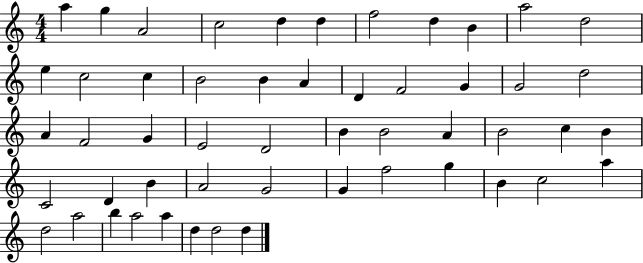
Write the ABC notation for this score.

X:1
T:
M:4/4
L:1/8
K:C
a2 g2 A4 | c4 d2 d2 | f4 d2 B2 | a4 d4 |
e2 c4 c2 | B4 B2 A2 | D2 F4 G2 | G4 d4 |
A2 F4 G2 | E4 D4 | B2 B4 A2 | B4 c2 B2 |
C4 D2 B2 | A4 G4 | G2 f4 g2 | B2 c4 a2 |
d4 a4 | b2 a4 a2 | d2 d4 d2 |]